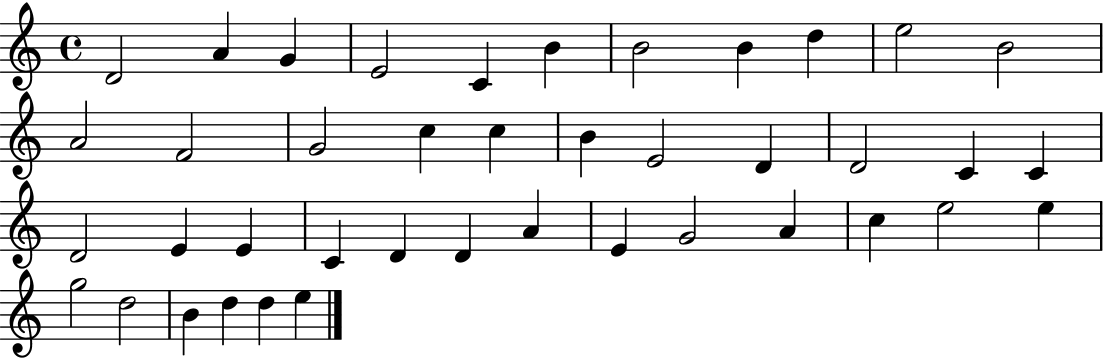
{
  \clef treble
  \time 4/4
  \defaultTimeSignature
  \key c \major
  d'2 a'4 g'4 | e'2 c'4 b'4 | b'2 b'4 d''4 | e''2 b'2 | \break a'2 f'2 | g'2 c''4 c''4 | b'4 e'2 d'4 | d'2 c'4 c'4 | \break d'2 e'4 e'4 | c'4 d'4 d'4 a'4 | e'4 g'2 a'4 | c''4 e''2 e''4 | \break g''2 d''2 | b'4 d''4 d''4 e''4 | \bar "|."
}